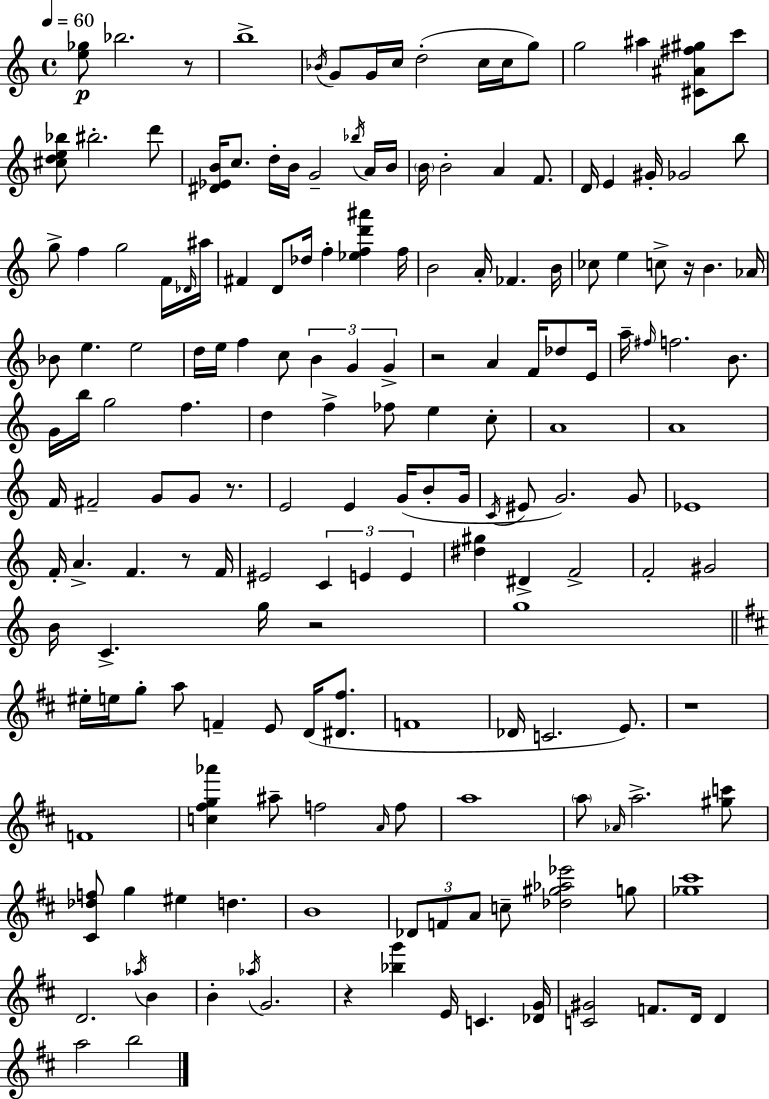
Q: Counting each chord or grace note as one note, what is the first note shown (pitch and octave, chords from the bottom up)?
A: [E5,Gb5]